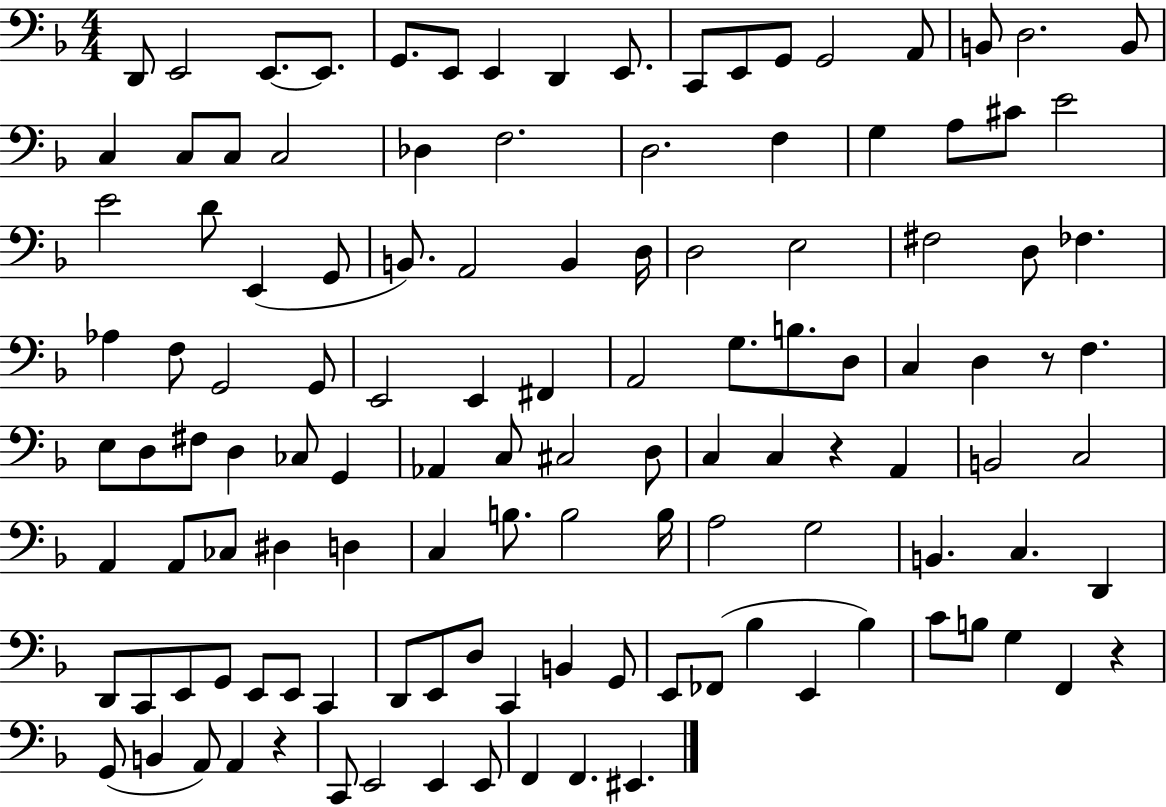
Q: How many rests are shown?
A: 4